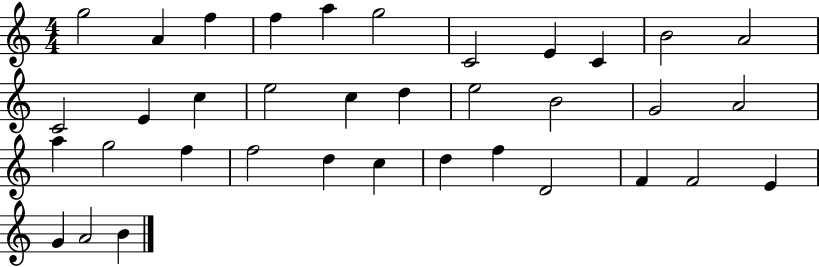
G5/h A4/q F5/q F5/q A5/q G5/h C4/h E4/q C4/q B4/h A4/h C4/h E4/q C5/q E5/h C5/q D5/q E5/h B4/h G4/h A4/h A5/q G5/h F5/q F5/h D5/q C5/q D5/q F5/q D4/h F4/q F4/h E4/q G4/q A4/h B4/q